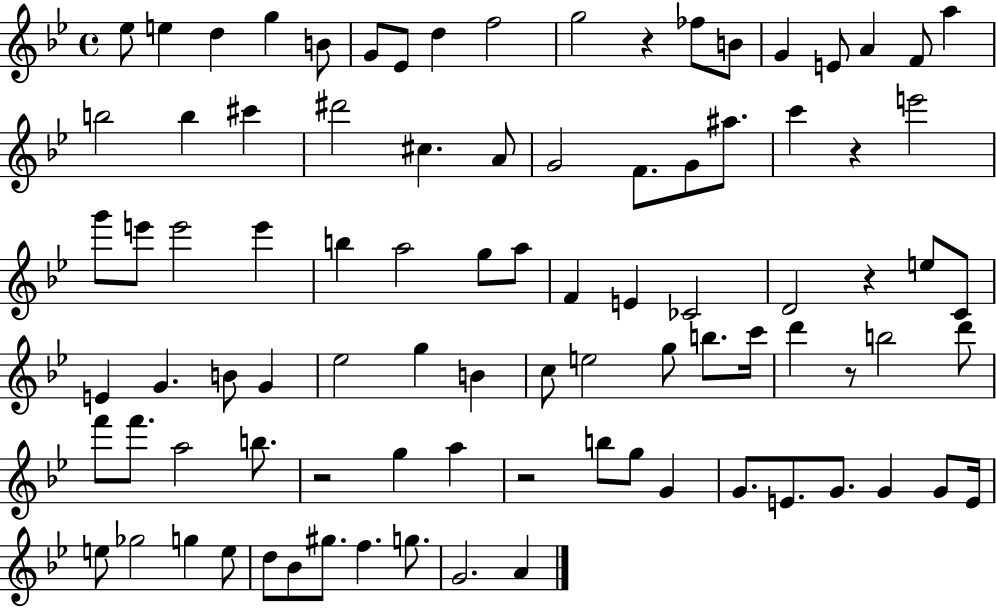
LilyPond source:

{
  \clef treble
  \time 4/4
  \defaultTimeSignature
  \key bes \major
  ees''8 e''4 d''4 g''4 b'8 | g'8 ees'8 d''4 f''2 | g''2 r4 fes''8 b'8 | g'4 e'8 a'4 f'8 a''4 | \break b''2 b''4 cis'''4 | dis'''2 cis''4. a'8 | g'2 f'8. g'8 ais''8. | c'''4 r4 e'''2 | \break g'''8 e'''8 e'''2 e'''4 | b''4 a''2 g''8 a''8 | f'4 e'4 ces'2 | d'2 r4 e''8 c'8 | \break e'4 g'4. b'8 g'4 | ees''2 g''4 b'4 | c''8 e''2 g''8 b''8. c'''16 | d'''4 r8 b''2 d'''8 | \break f'''8 f'''8. a''2 b''8. | r2 g''4 a''4 | r2 b''8 g''8 g'4 | g'8. e'8. g'8. g'4 g'8 e'16 | \break e''8 ges''2 g''4 e''8 | d''8 bes'8 gis''8. f''4. g''8. | g'2. a'4 | \bar "|."
}